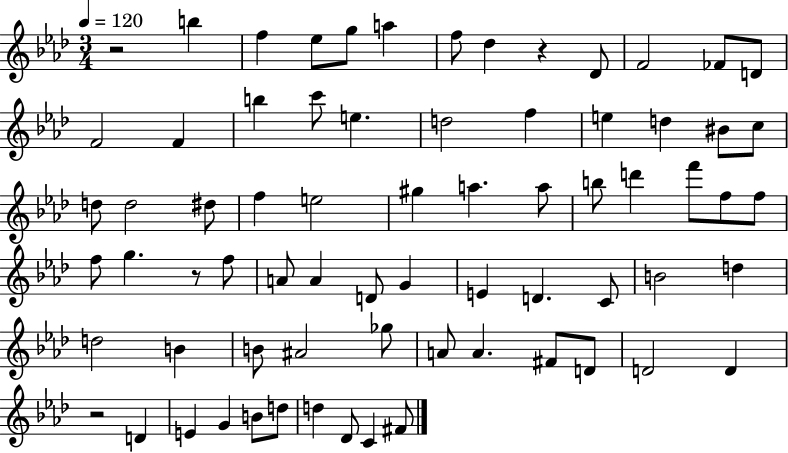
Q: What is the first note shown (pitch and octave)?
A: B5